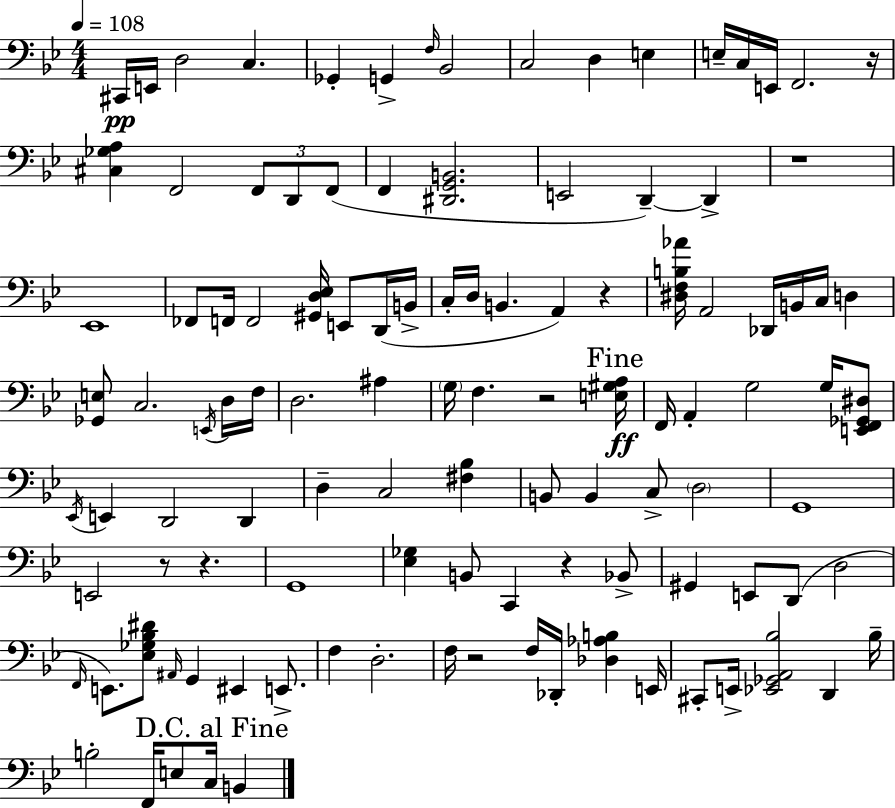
{
  \clef bass
  \numericTimeSignature
  \time 4/4
  \key bes \major
  \tempo 4 = 108
  cis,16\pp e,16 d2 c4. | ges,4-. g,4-> \grace { f16 } bes,2 | c2 d4 e4 | e16-- c16 e,16 f,2. r16 | \break <cis ges a>4 f,2 \tuplet 3/2 { f,8 d,8 f,8( } | f,4 <dis, g, b,>2. | e,2 d,4--~) d,4-> | r1 | \break ees,1 | fes,8 f,16 f,2 <gis, d ees>16 e,8 d,16( b,16-> | c16-. d16 b,4. a,4) r4 | <dis f b aes'>16 a,2 des,16 b,16 c16 d4 | \break <ges, e>8 c2. \acciaccatura { e,16 } d16 f16 | d2. ais4 | \parenthesize g16 f4. r2 <e gis a>16\ff | \once \override Score.RehearsalMark.break-visibility = #begin-of-line-invisible \once \override Score.RehearsalMark.self-alignment-X = #RIGHT \mark "Fine" f,16 a,4-. g2 g16 <e, f, ges, dis>8 | \break \acciaccatura { ees,16 } e,4 d,2 d,4 | d4-- c2 <fis bes>4 | b,8 b,4 c8-> \parenthesize d2 | g,1 | \break e,2 r8 r4. | g,1 | <ees ges>4 b,8 c,4 r4 bes,8-> | gis,4 e,8 d,8( d2 | \break \grace { f,16 } e,8.) <ees ges bes dis'>8 \grace { ais,16 } g,4 eis,4 e,8.-> | f4 d2.-. | f16 r2 f16 des,16-. <des aes b>4 e,16 | cis,8-. e,16-> <ees, ges, a, bes>2 d,4 bes16-- | \break b2-. f,16 e8 c16 b,4 | \once \override Score.RehearsalMark.break-visibility = #begin-of-line-invisible \once \override Score.RehearsalMark.self-alignment-X = #RIGHT \mark "D.C. al Fine" \bar "|."
}